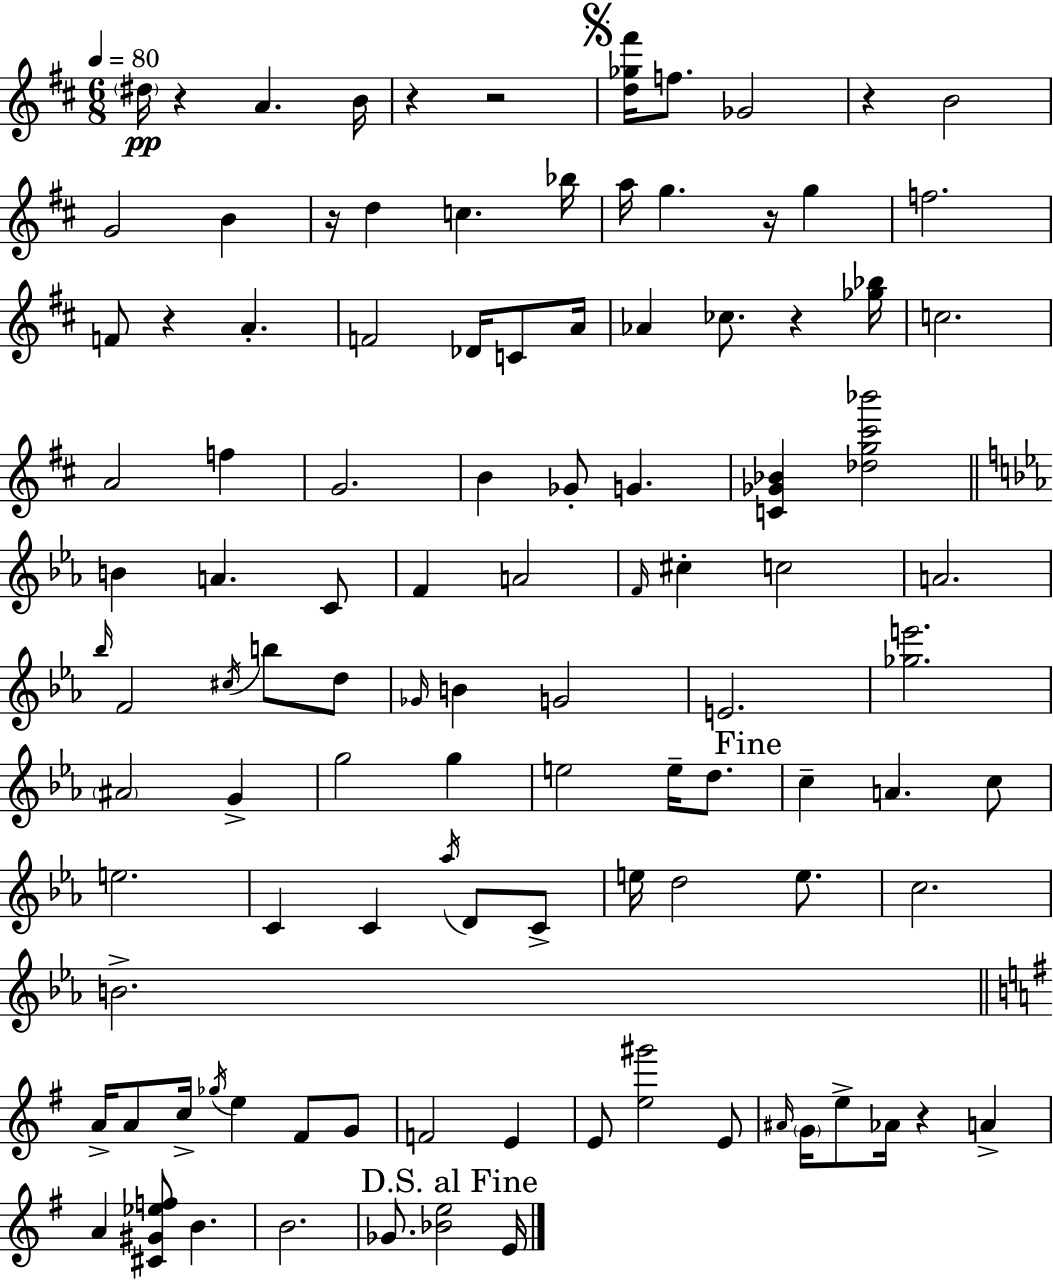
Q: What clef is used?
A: treble